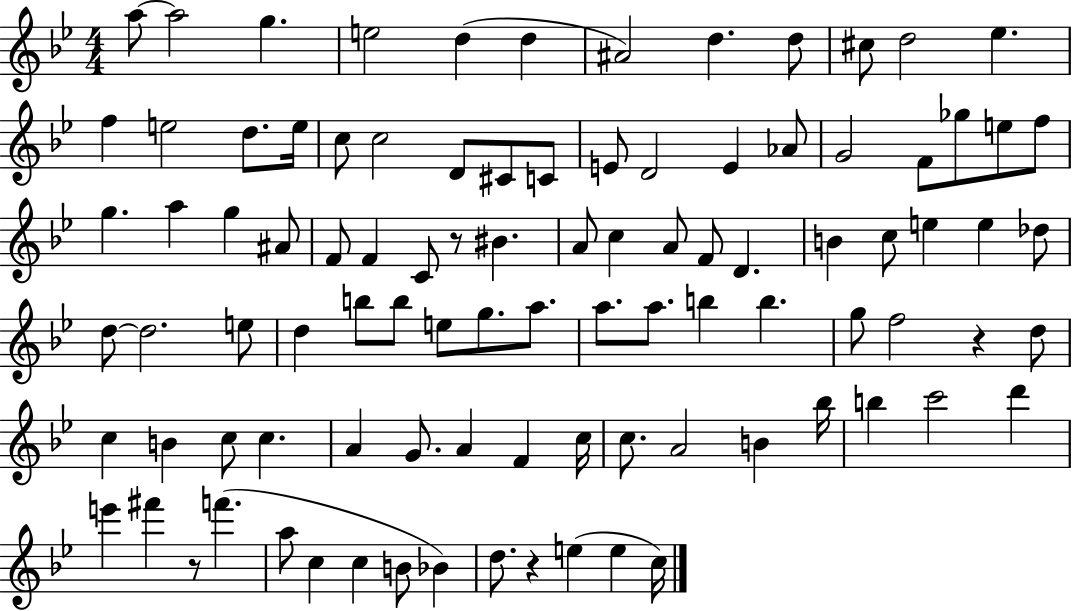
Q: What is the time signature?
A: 4/4